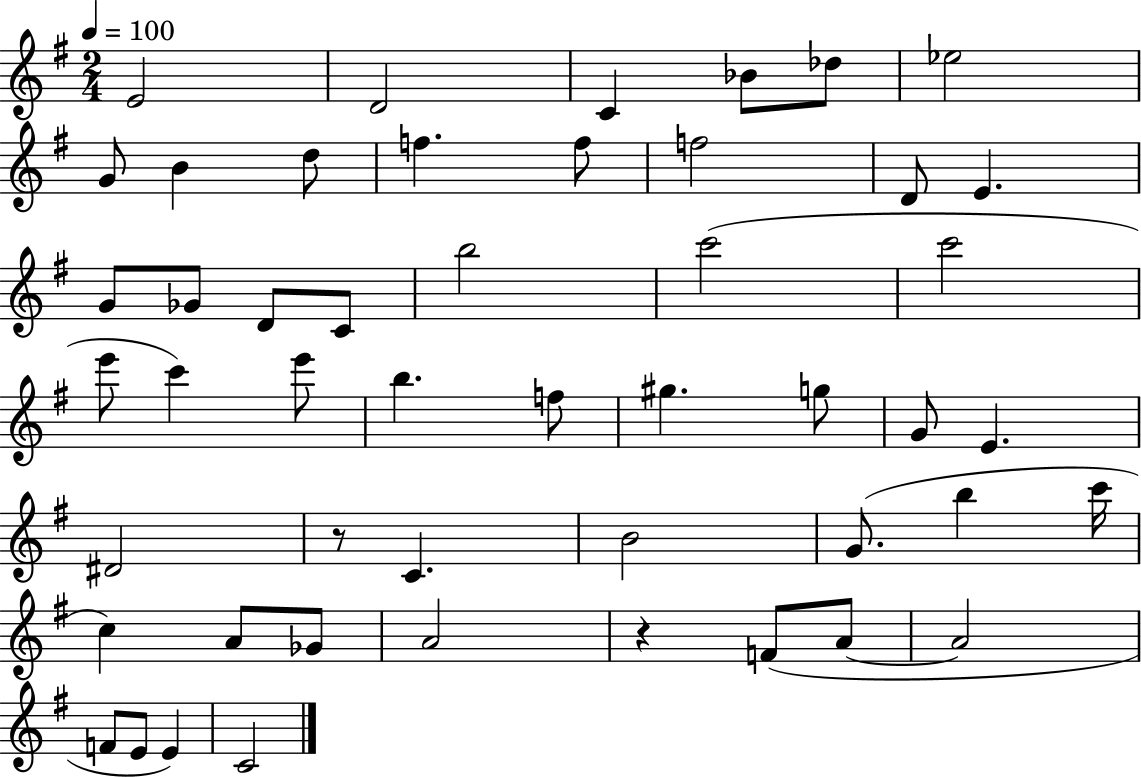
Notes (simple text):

E4/h D4/h C4/q Bb4/e Db5/e Eb5/h G4/e B4/q D5/e F5/q. F5/e F5/h D4/e E4/q. G4/e Gb4/e D4/e C4/e B5/h C6/h C6/h E6/e C6/q E6/e B5/q. F5/e G#5/q. G5/e G4/e E4/q. D#4/h R/e C4/q. B4/h G4/e. B5/q C6/s C5/q A4/e Gb4/e A4/h R/q F4/e A4/e A4/h F4/e E4/e E4/q C4/h